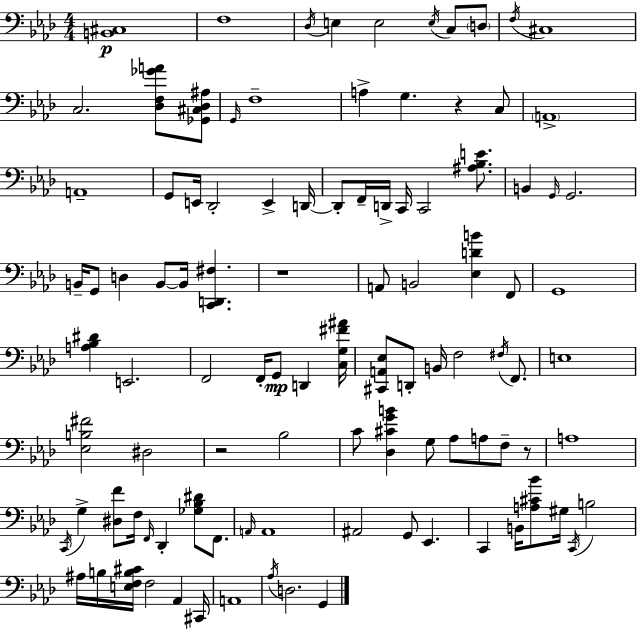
{
  \clef bass
  \numericTimeSignature
  \time 4/4
  \key aes \major
  <b, cis>1\p | f1 | \acciaccatura { des16 } e4 e2 \acciaccatura { e16 } c8 \parenthesize d8 | \acciaccatura { f16 } cis1 | \break c2. <des f ges' a'>8 <ges, cis des ais>8 | \grace { g,16 } f1-- | a4-> g4. r4 c8 | \parenthesize a,1-> | \break a,1-- | g,8 e,16 des,2-. e,4-> d,16~ | d,8-. f,16-- d,16-> c,16 c,2 <ais bes e'>8. | b,4 \grace { g,16 } g,2. | \break b,16-- g,8 d4 b,8~ b,16 <c, d, fis>4. | r1 | a,8 b,2 <ees d' b'>4 f,8 | g,1 | \break <a bes dis'>4 e,2. | f,2 f,16-. g,8\mp d,4 <c g fis' ais'>16 | <cis, a, ees>8 d,8-. b,16 f2 \acciaccatura { fis16 } f,8. | e1 | \break <ees b fis'>2 dis2 | r2 bes2 | c'8 <des cis' g' b'>4 g8 aes8 a8 f8-- r8 | a1 | \break \acciaccatura { c,16 } g4-> <dis f'>8 f16 \grace { f,16 } des,4-. <ges bes dis'>8 f,8. | \grace { a,16 } a,1 | ais,2 g,8 ees,4. | c,4 b,16 <a cis' bes'>8 gis16 \acciaccatura { c,16 } b2 | \break ais16 b16 <e f b cis'>16 f2 aes,4 cis,16 | a,1 | \acciaccatura { aes16 } d2. g,4 | \bar "|."
}